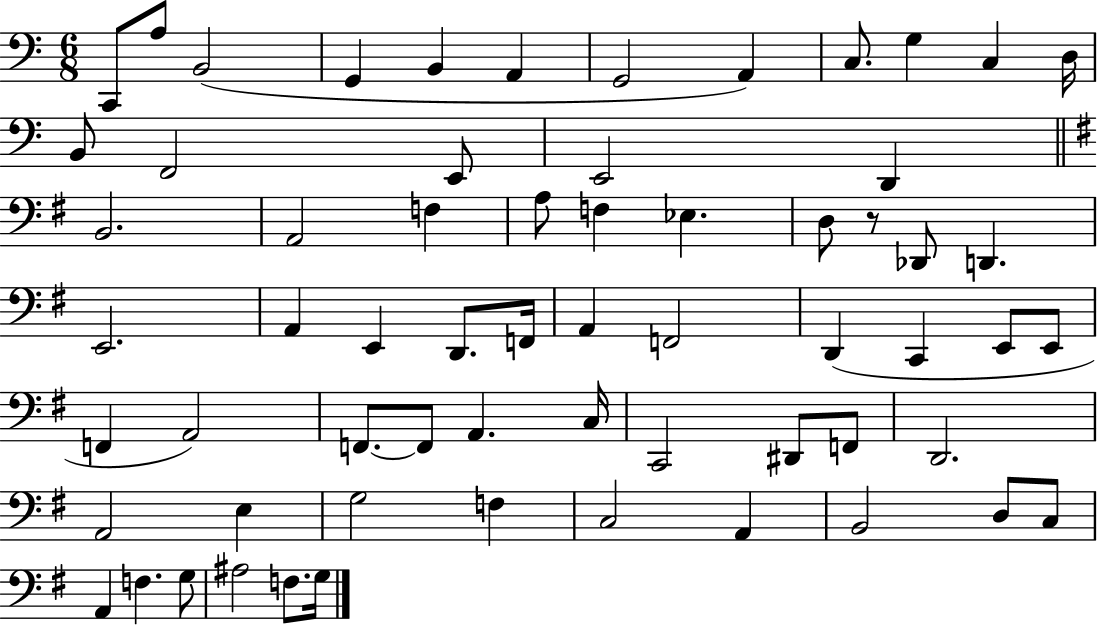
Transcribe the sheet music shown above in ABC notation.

X:1
T:
M:6/8
L:1/8
K:C clef=bass
C,, A, (B,,4 | G,,2 B,,2 A,,2 | G,,4 A,,2) | C,3/2 G,2 C,2 D,/2 |
B,, F,,4 E,, | E,,4 D,,2 ||
K:G clef=bass
B,,6 | A,,4 =F,2 | A, =F,2 _E,3 | D, z _D,, =D,,3 |
E,,6 | A,,2 E,,2 D,,3/2 =F,,/2 | A,,2 =F,,4 | (D,,2 C,,2 E,, E,, |
=F,,2 A,,4) | =F,,3/2- =F,, A,,3 C,/2 | C,,4 ^D,, =F,, | D,,6 |
A,,4 E,2 | G,4 =F,2 | C,4 A,,2 | B,,4 D, C, |
A,,2 =F,3 G, | ^A,4 =F,3/2 G,/2 |]